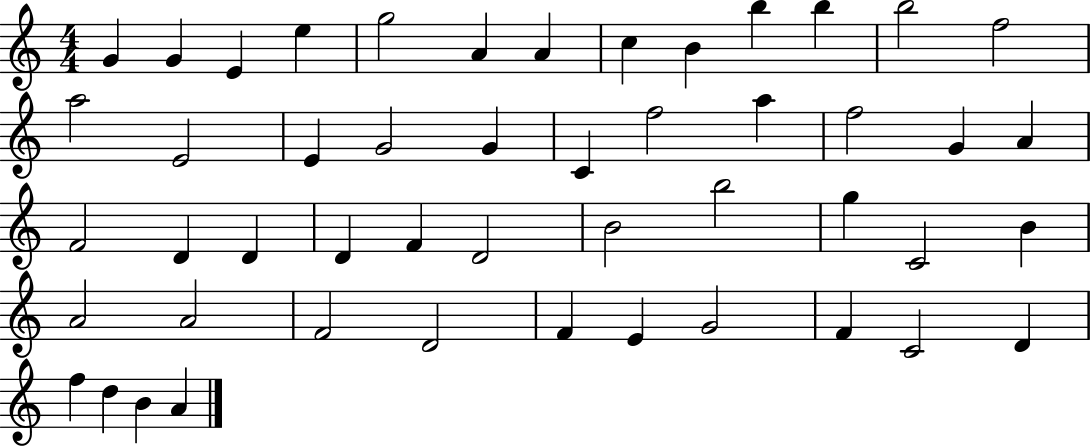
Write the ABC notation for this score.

X:1
T:
M:4/4
L:1/8
K:C
G2 G2 E2 e2 | g4 A2 A2 | c2 B2 b2 b2 | b4 f4 |
a4 E4 | E2 G4 G2 | C2 f4 a2 | f4 G2 A2 |
F4 D2 D2 | D2 F2 D4 | B4 b4 | g2 C4 B2 |
A4 A4 | F4 D4 | F2 E2 G4 | F2 C4 D2 |
f2 d2 B2 A2 |]